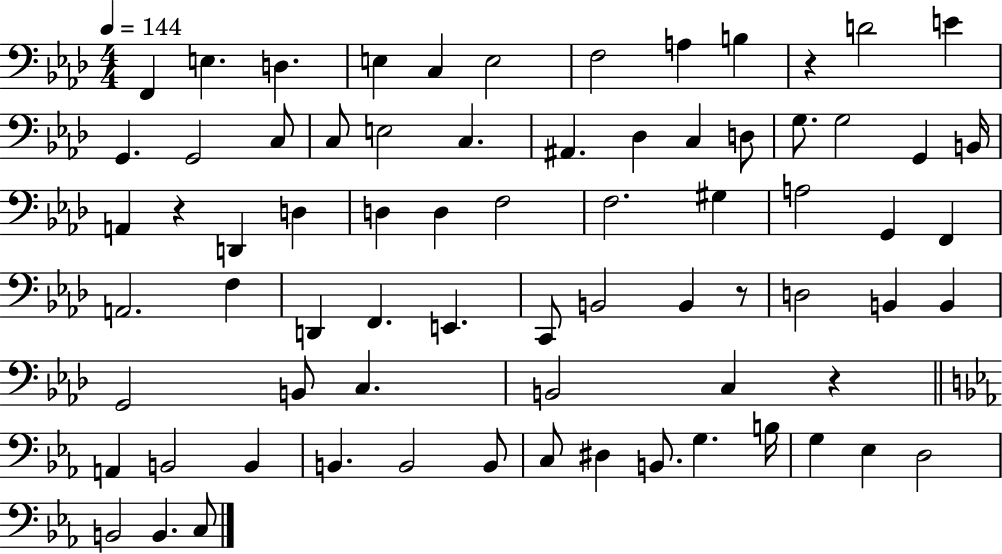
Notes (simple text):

F2/q E3/q. D3/q. E3/q C3/q E3/h F3/h A3/q B3/q R/q D4/h E4/q G2/q. G2/h C3/e C3/e E3/h C3/q. A#2/q. Db3/q C3/q D3/e G3/e. G3/h G2/q B2/s A2/q R/q D2/q D3/q D3/q D3/q F3/h F3/h. G#3/q A3/h G2/q F2/q A2/h. F3/q D2/q F2/q. E2/q. C2/e B2/h B2/q R/e D3/h B2/q B2/q G2/h B2/e C3/q. B2/h C3/q R/q A2/q B2/h B2/q B2/q. B2/h B2/e C3/e D#3/q B2/e. G3/q. B3/s G3/q Eb3/q D3/h B2/h B2/q. C3/e